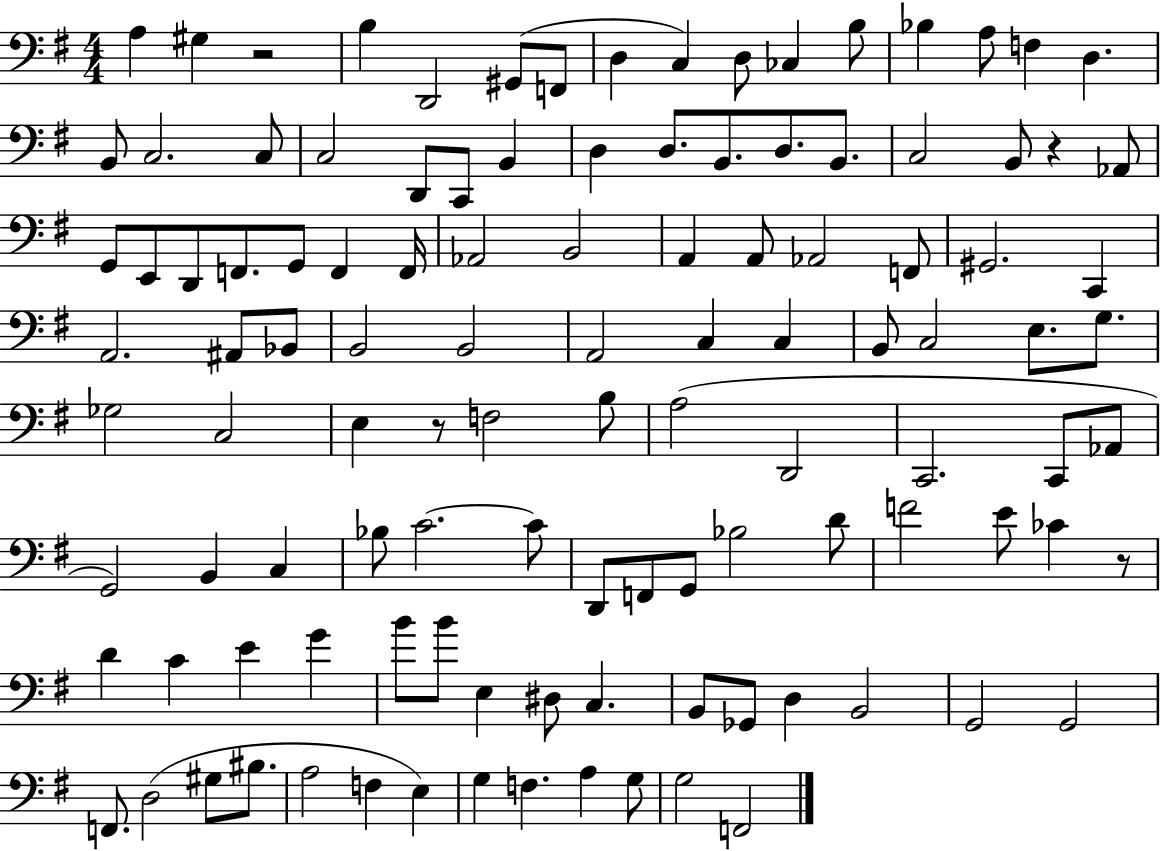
A3/q G#3/q R/h B3/q D2/h G#2/e F2/e D3/q C3/q D3/e Cb3/q B3/e Bb3/q A3/e F3/q D3/q. B2/e C3/h. C3/e C3/h D2/e C2/e B2/q D3/q D3/e. B2/e. D3/e. B2/e. C3/h B2/e R/q Ab2/e G2/e E2/e D2/e F2/e. G2/e F2/q F2/s Ab2/h B2/h A2/q A2/e Ab2/h F2/e G#2/h. C2/q A2/h. A#2/e Bb2/e B2/h B2/h A2/h C3/q C3/q B2/e C3/h E3/e. G3/e. Gb3/h C3/h E3/q R/e F3/h B3/e A3/h D2/h C2/h. C2/e Ab2/e G2/h B2/q C3/q Bb3/e C4/h. C4/e D2/e F2/e G2/e Bb3/h D4/e F4/h E4/e Cb4/q R/e D4/q C4/q E4/q G4/q B4/e B4/e E3/q D#3/e C3/q. B2/e Gb2/e D3/q B2/h G2/h G2/h F2/e. D3/h G#3/e B#3/e. A3/h F3/q E3/q G3/q F3/q. A3/q G3/e G3/h F2/h